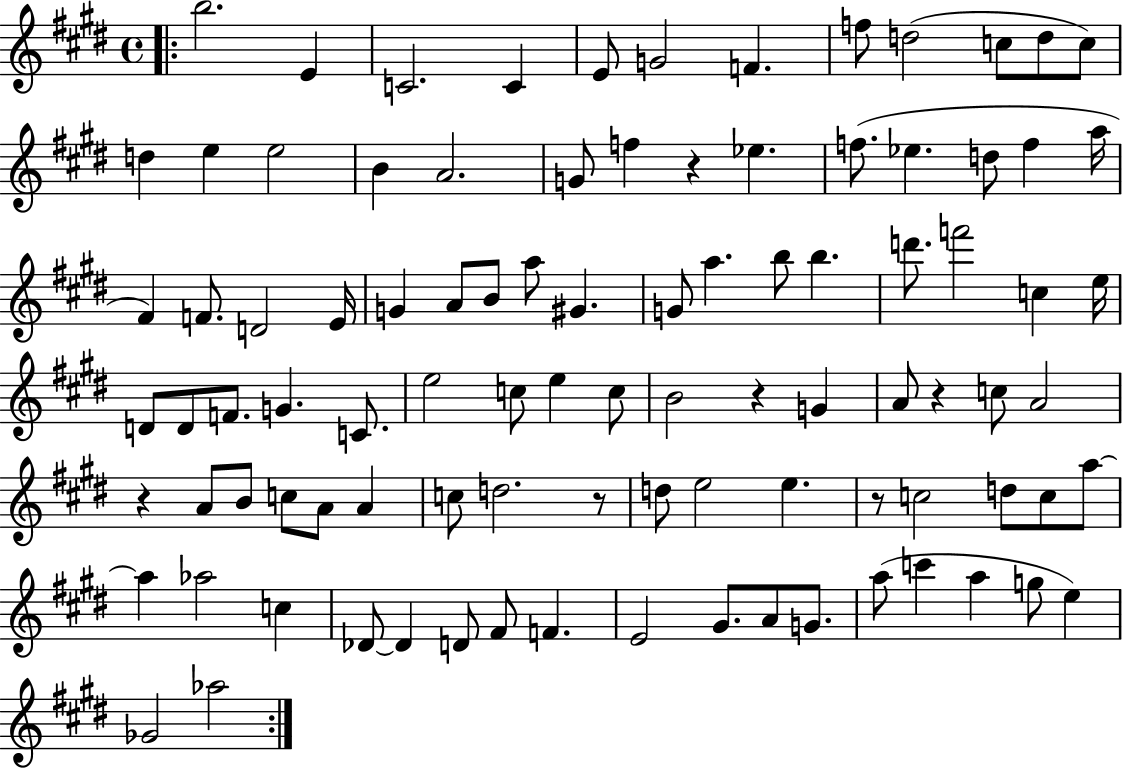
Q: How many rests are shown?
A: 6